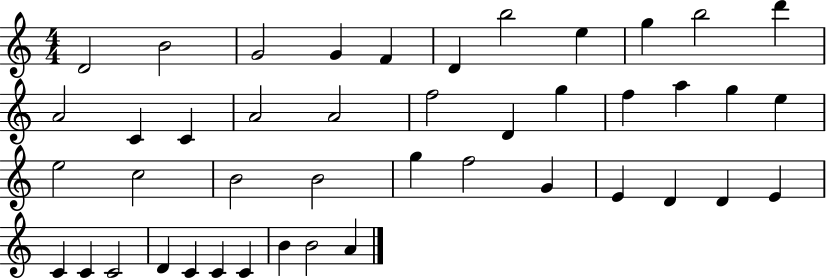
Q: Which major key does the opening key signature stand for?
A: C major